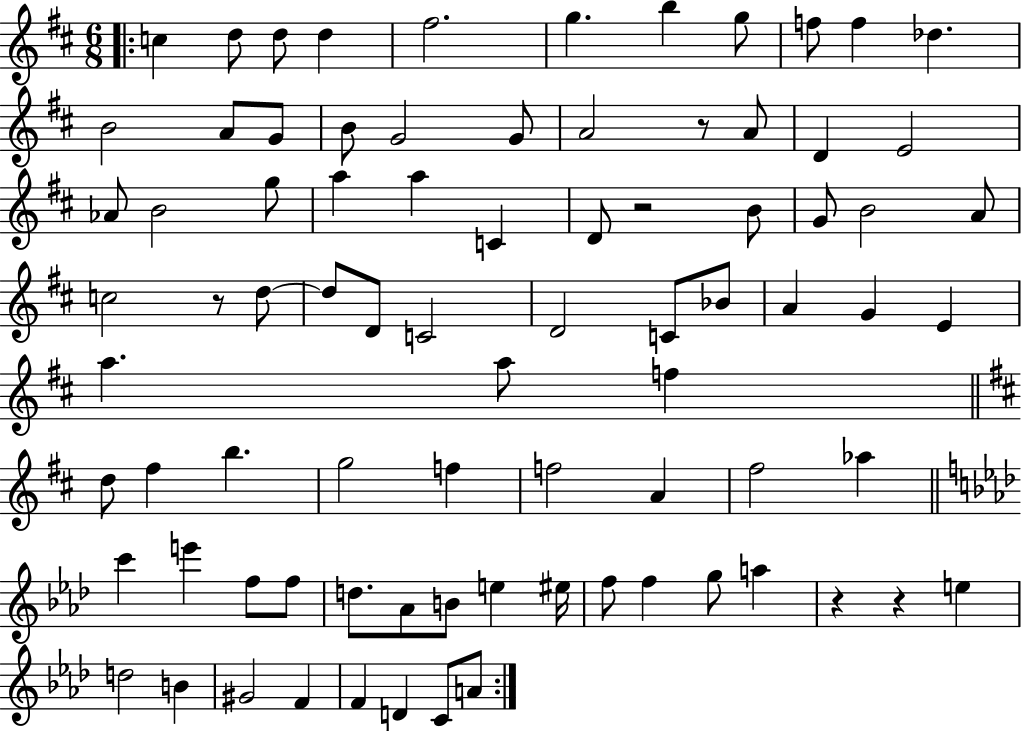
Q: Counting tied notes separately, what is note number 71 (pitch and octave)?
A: B4